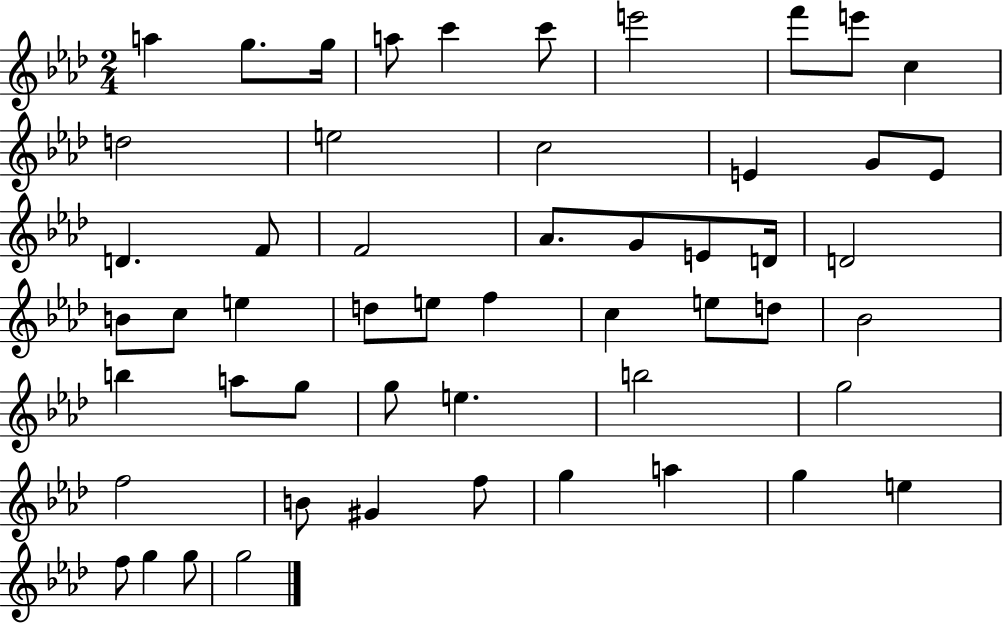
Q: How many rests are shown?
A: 0